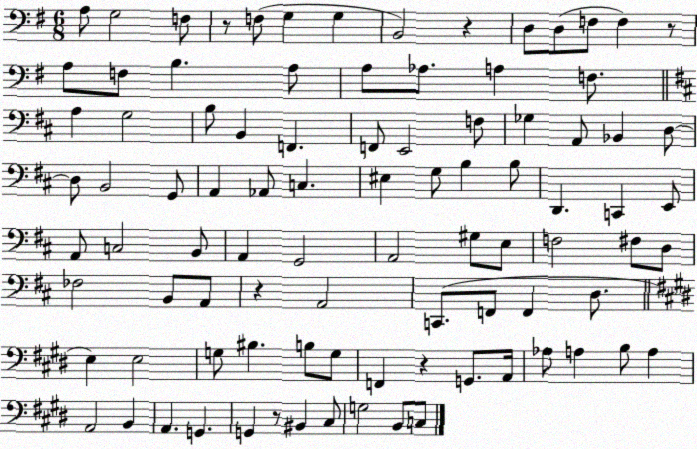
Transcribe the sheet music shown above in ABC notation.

X:1
T:
M:6/8
L:1/8
K:G clef=bass
A, G,4 =F, | z (=F, G,2 G,2 | B,,4) z2 | D, (D, =F, =F,2) z |
A, =F, B,3 A, | A, _A,3/2 =A,2 =F,3/2 ||
K:Bm clef=bass
A,2 G,4 | B, B,,2 =F,,3 | =F,, E,,4 =F, | _G,2 A,, _B,,2 D,- |
D, B,,4 G,, | A,,2 _A,, =C,3 | ^E,2 G, B,2 B, | D,,3 =C,,2 E,, |
A,, =C,4 B,, | A,,2 G,,4 | A,,4 ^G, E, | =F,4 ^F, D, |
_F,4 B,, A,, | z2 A,,4 | (=C,,3/2 =F,, =F,,2 D,3/2 ||
K:E clef=bass
E,2) E,4 | =G, ^B,3 =B, =G, | =F,,2 z2 =G,,3/2 A,,/2 | _A, =A,2 B, =A,2 |
A,,4 B,,2 | A,,3 =G,,3 | =G,,2 z ^B,,2 C, | =G,4 B,, =C, |]